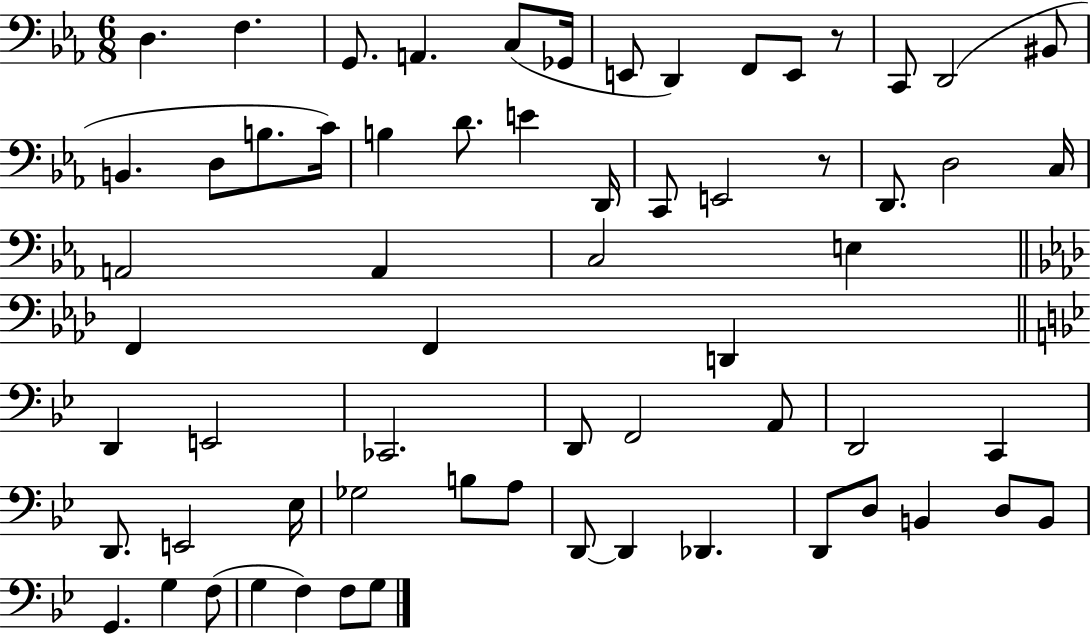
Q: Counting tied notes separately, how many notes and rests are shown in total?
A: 64